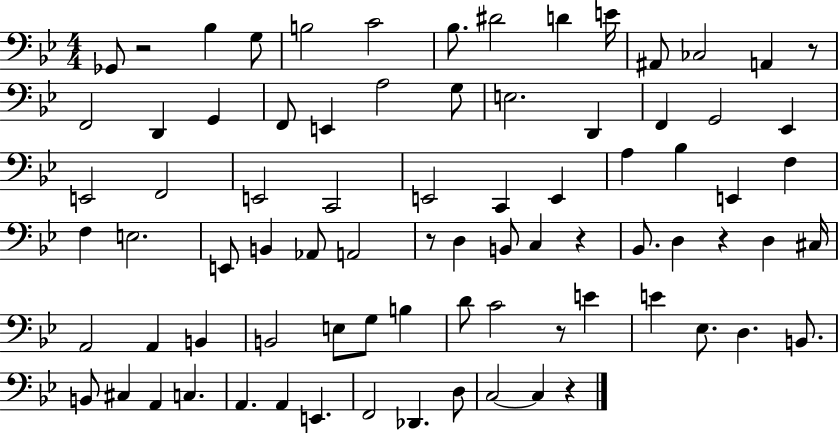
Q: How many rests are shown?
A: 7